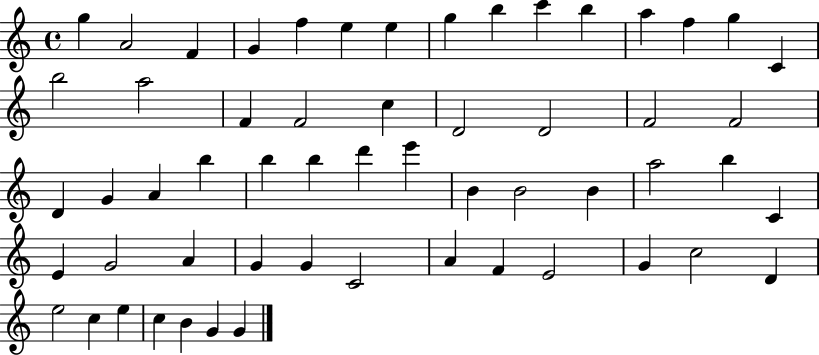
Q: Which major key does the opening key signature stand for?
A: C major